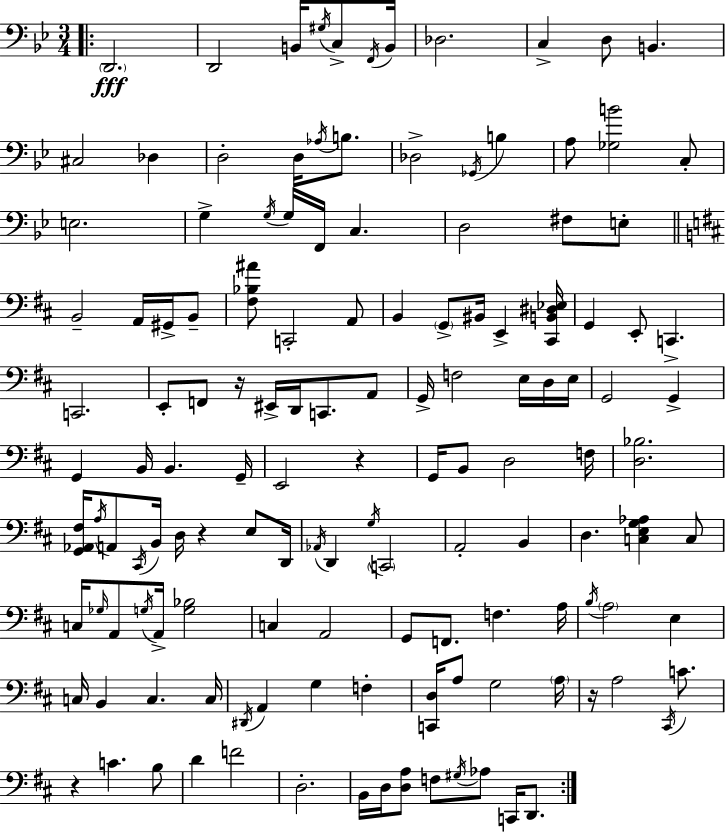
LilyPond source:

{
  \clef bass
  \numericTimeSignature
  \time 3/4
  \key bes \major
  \repeat volta 2 { \bar ".|:" \parenthesize d,2.\fff | d,2 b,16 \acciaccatura { gis16 } c8-> \acciaccatura { f,16 } b,16 | des2. | c4-> d8 b,4. | \break cis2 des4 | d2-. d16 \acciaccatura { aes16 } b8. | des2-> \acciaccatura { ges,16 } b4 | a8 <ges b'>2 c8-. | \break e2. | g4-> \acciaccatura { g16 } g16 f,16 c4. | d2 fis8 e8-. | \bar "||" \break \key d \major b,2-- a,16 gis,16-> b,8-- | <fis bes ais'>8 c,2-. a,8 | b,4 \parenthesize g,8-> bis,16 e,4-> <cis, b, dis ees>16 | g,4 e,8-. c,4.-> | \break c,2. | e,8-. f,8 r16 eis,16-> d,16 c,8. a,8 | g,16-> f2 e16 d16 e16 | g,2 g,4-> | \break g,4 b,16 b,4. g,16-- | e,2 r4 | g,16 b,8 d2 f16 | <d bes>2. | \break <g, aes, fis>16 \acciaccatura { a16 } a,8 \acciaccatura { cis,16 } b,16 d16 r4 e8 d,16 | \acciaccatura { aes,16 } d,4 \acciaccatura { g16 } \parenthesize c,2 | a,2-. b,4 | d4. <c e g aes>4 c8 | \break c16 \grace { ges16 } a,8 \acciaccatura { g16 } a,16-> <g bes>2 | c4 a,2 | g,8 f,8. f4. a16 | \acciaccatura { b16 } \parenthesize a2 e4 | \break c16 b,4 c4. c16 | \acciaccatura { dis,16 } a,4 g4 f4-. | <c, d>16 a8 g2 \parenthesize a16 | r16 a2 \acciaccatura { cis,16 } c'8. | \break r4 c'4. b8 | d'4 f'2 | d2.-. | b,16 d16 <d a>8 f8 \acciaccatura { gis16 } aes8 c,16 d,8. | \break }
}